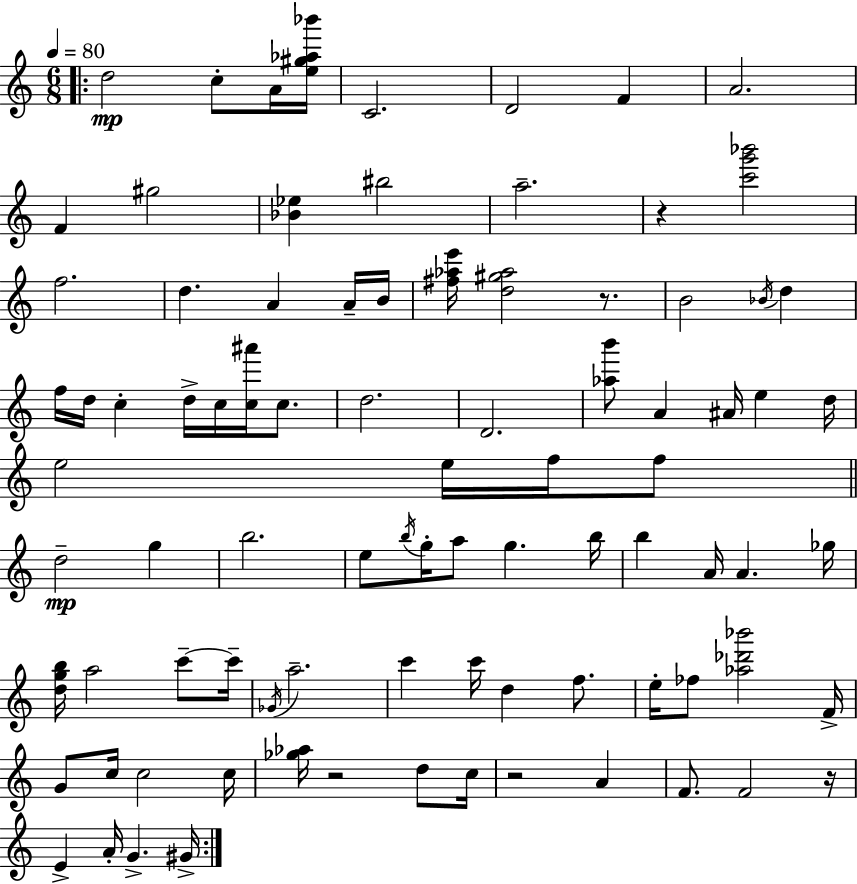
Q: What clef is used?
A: treble